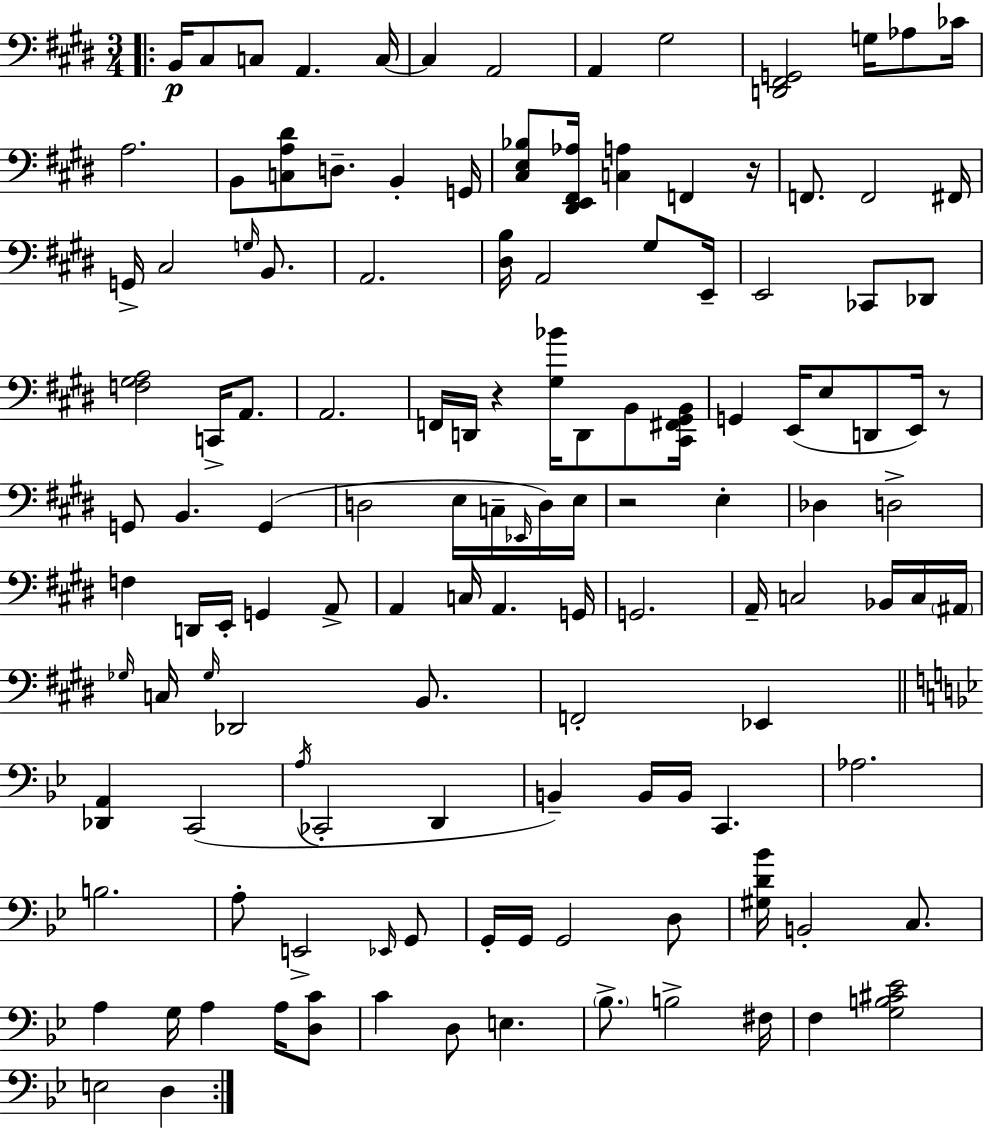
B2/s C#3/e C3/e A2/q. C3/s C3/q A2/h A2/q G#3/h [D2,F#2,G2]/h G3/s Ab3/e Cb4/s A3/h. B2/e [C3,A3,D#4]/e D3/e. B2/q G2/s [C#3,E3,Bb3]/e [D#2,E2,F#2,Ab3]/s [C3,A3]/q F2/q R/s F2/e. F2/h F#2/s G2/s C#3/h {G3/s} B2/e. A2/h. [D#3,B3]/s A2/h G#3/e E2/s E2/h Cb2/e Db2/e [F3,G#3,A3]/h C2/s A2/e. A2/h. F2/s D2/s R/q [G#3,Bb4]/s D2/e B2/e [C#2,F#2,G#2,B2]/s G2/q E2/s E3/e D2/e E2/s R/e G2/e B2/q. G2/q D3/h E3/s C3/s {Eb2/s} D3/s E3/s R/h E3/q Db3/q D3/h F3/q D2/s E2/s G2/q A2/e A2/q C3/s A2/q. G2/s G2/h. A2/s C3/h Bb2/s C3/s A#2/s {Gb3/s} C3/s {Gb3/s} Db2/h B2/e. F2/h Eb2/q [Db2,A2]/q C2/h {A3/s} Cb2/h D2/q B2/q B2/s B2/s C2/q. Ab3/h. B3/h. A3/e E2/h {Eb2/s} G2/e G2/s G2/s G2/h D3/e [G#3,D4,Bb4]/s B2/h C3/e. A3/q G3/s A3/q A3/s [D3,C4]/e C4/q D3/e E3/q. Bb3/e. B3/h F#3/s F3/q [G3,B3,C#4,Eb4]/h E3/h D3/q